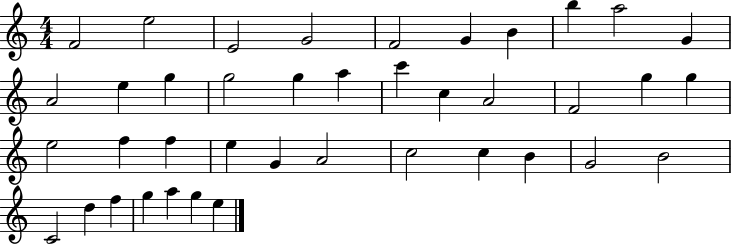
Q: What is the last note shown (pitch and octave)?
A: E5